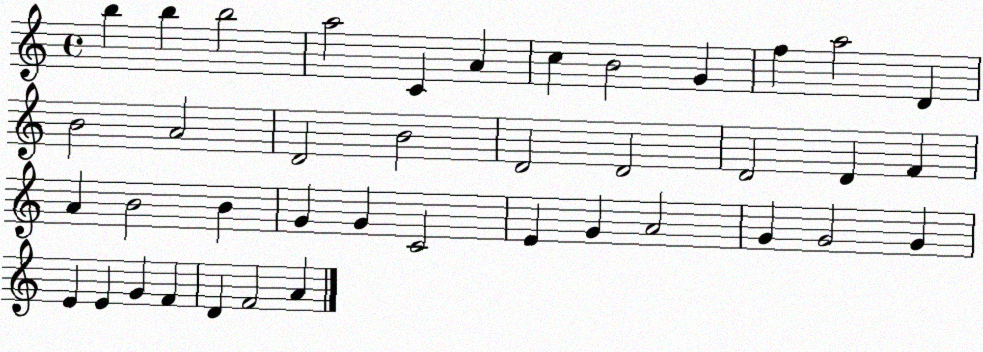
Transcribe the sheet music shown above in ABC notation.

X:1
T:
M:C
L:1/8
K:C
b2 b2 b4 | a4 C2 A2 | c2 B4 G2 | f2 a4 D2 |
B4 A4 | D4 B4 | D4 D4 | D4 D2 F2 |
A2 B4 B2 | G2 G2 C4 | E2 G2 A4 | G2 G4 G2 |
E2 E2 G2 F2 | D2 F4 A2 |]